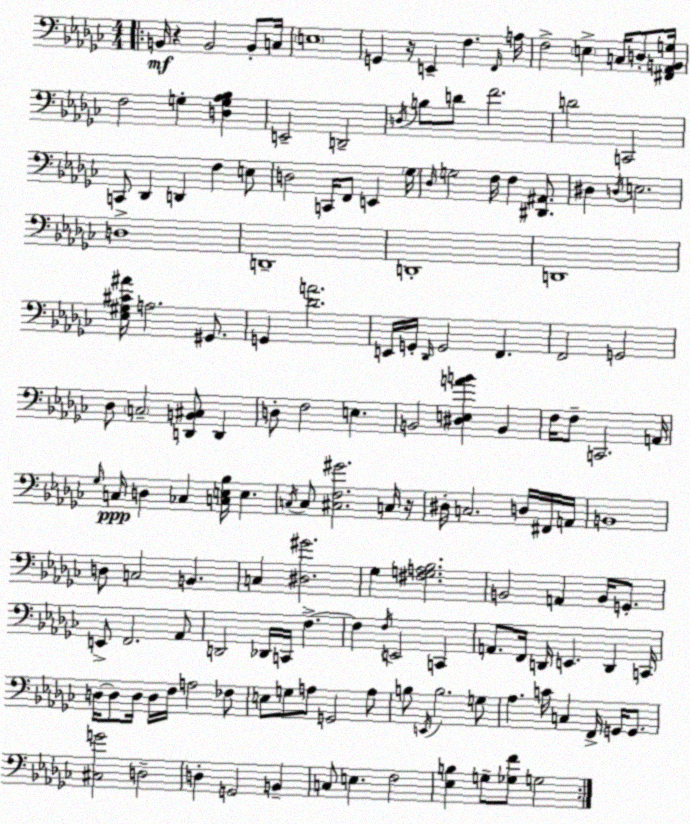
X:1
T:
M:4/4
L:1/8
K:Ebm clef=bass
|: !mf!=B,,/2 z2 =B,,4 .=B,, =C,/2 | =E,8 | =G,,2 z/2 !tenuto!=E,,2 F,3 {F,,/2} =A,/2 | !accent!F,4 !accent!=E,2 =C,/2 .=D, [^F,,A,,=B,,=G,]/2 |
F,4 .=G,2 [=D,=G,A,B,]2 | !tenuto!=E,,4 !tenuto!=D,,4 | {/=D,/2} =B, =D F6 | =D4 =C,,4 |
=C,, D,,2 =D,,2 F,2 =E, | =D,4 =C,,/2 F,, =E,,2 G,/2 | {D,/2} =G,4 F,/2 F,2 [^D,,^A,,]3/2 | ^D,2 {/=D,/2} =E,6 |
!accent!=D,8 | !tenuto!=D,,8 | .=D,,8 | =D,,8 |
[E,^G,^C^A]/2 =A,6 ^G,,3/2 | =G,,2 [D=A]6 | =E,,/2 .=G,,/2 {D,,/2} =G,,4 F,,3 | F,,4 =G,,4 |
D, !tenuto!=C,4 [=D,,=B,,^C,] =D,,2 | .=D, F,4 =E,3 | =B,,4 [^D,=E,=A=B]2 =B,,2 | F,/2 !tenuto!F, =C,,6 =A,,/2 |
{G,/2} !ppp!=C,/2 =D,2 _C,2 [=C,=E,B,]/2 =E,3 | {/=C,/2} =C, [^C,F,^G]6 =C,/2 z/2 | .^D,/2 =C,6 =D,/2 ^F,,/2 =A,,/2 | =B,,8 |
=D, =C,4 =B,,3 | =C,2 [^D,^G]6 | G,2 [^F,=G,=A,B,]6 | =B,,4 =A,,2 =B,,/2 .=G,,3/2 |
!accent!=E,, F,,6 A,, | =D,,4 _D,,/2 =C,,/2 !accent!F,3- | F,2 {/F,/2} =E,,4 =C,,2 | =A,,3/2 F,,/2 =D,,/2 =E,,3 =D,,2 =C,,/2 |
=D,/2- =D, =D,/2 =D,/2 F,/2 =A,4 _F, | =E, =G, =A, =G,,4 =A, | =B, {/=E,,/2} =B,6 =G, | A,3 =C/2 =C,2 !accent!F,,/2 =G,,/2 =G,,3/2 |
[^C,=G]4 !tenuto!=D,4 | .=D,2 =G,,4 !tenuto!=B,,2 | =C, =E,3 F,4 | [E,=B,]2 !tenuto!=G, [_G,F] =G,4 :|